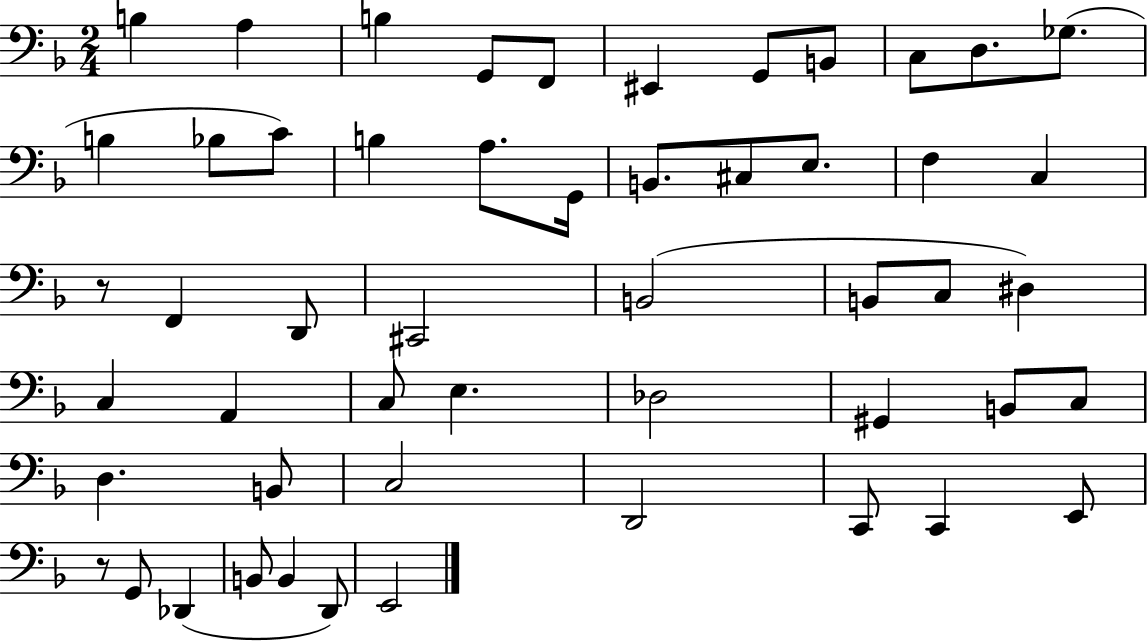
B3/q A3/q B3/q G2/e F2/e E#2/q G2/e B2/e C3/e D3/e. Gb3/e. B3/q Bb3/e C4/e B3/q A3/e. G2/s B2/e. C#3/e E3/e. F3/q C3/q R/e F2/q D2/e C#2/h B2/h B2/e C3/e D#3/q C3/q A2/q C3/e E3/q. Db3/h G#2/q B2/e C3/e D3/q. B2/e C3/h D2/h C2/e C2/q E2/e R/e G2/e Db2/q B2/e B2/q D2/e E2/h